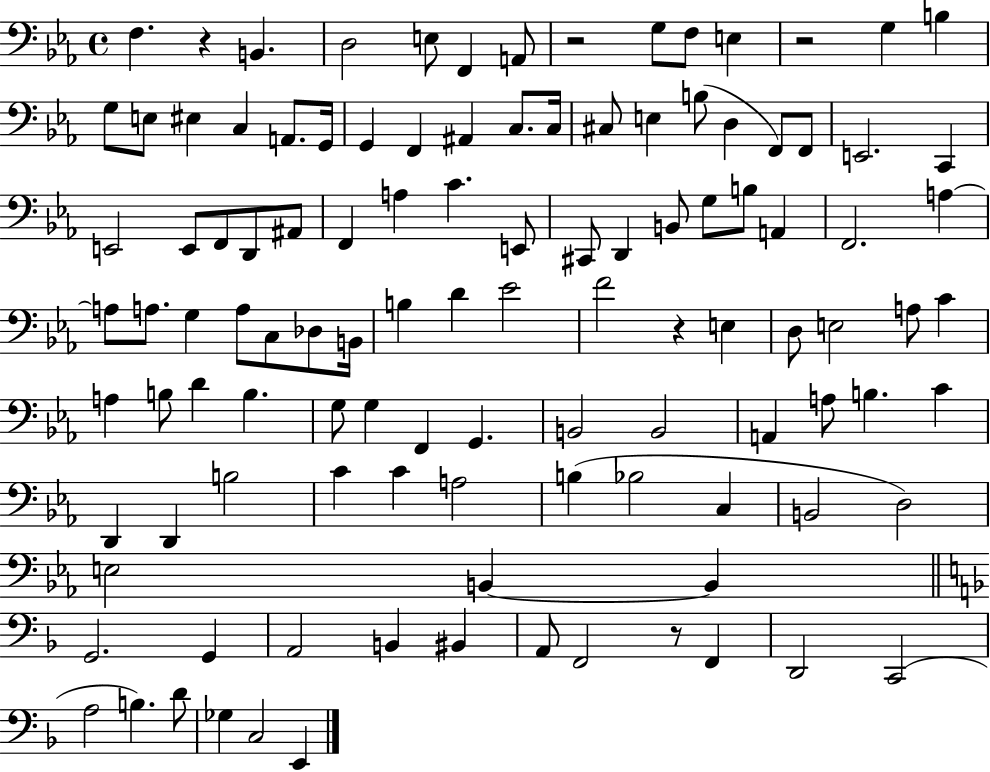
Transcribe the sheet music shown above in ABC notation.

X:1
T:
M:C
L:1/8
K:Eb clef=bass
F,3 z2 =B,,3 | D,4 =E, F,,2 =A,, | z4 G, F, =E,2 | z4 G,2 =B,2 |
G, =E, ^E,2 C,2 =A,,3/2 G,,/2 | G,,2 F,,2 ^A,,2 C,3/2 C,/2 | ^C, =E,2 (=B, D,2 F,,) F,, | =E,,6 C,,2 |
=E,,4 =E,, F,, D,, ^A,, | F,,2 =A,2 C3 =E,, | ^C,, D,,2 =B,, G, =B, =A,,2 | F,,6 =A,2- |
=A, =A,3/2 G,2 =A, C, _D, =B,,/2 | =B,2 D2 E4 | F4 z2 =E,2 | D, =E,4 =A, C2 |
=A,2 =B, D2 =B,3 | G, G,2 F,,2 G,,3 | =B,,4 =B,,4 | =A,,2 =A, =B,3 C2 |
D,,2 D,,2 =B,4 | C2 C2 =A,4 | (=B,2 _B,4 C,2 | =B,,4 D,4) |
=E,4 =B,,2- =B,,2 ||
K:F clef=bass
G,,6 G,,2 | A,,4 =B,,2 ^B,,2 | A,, F,,4 z F,,2 | D,,4 (C,,4 |
A,4 =B,3) D | _G,2 C,4 E,,2 |]